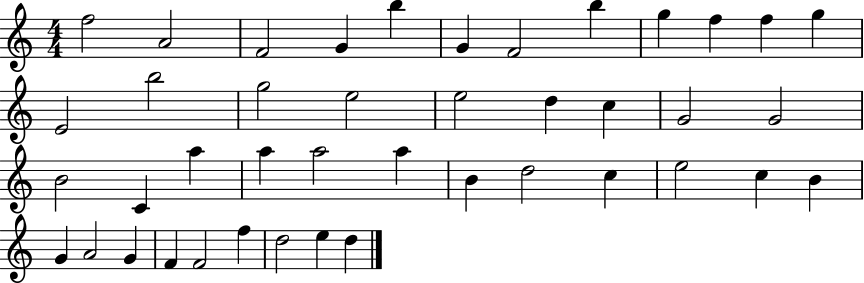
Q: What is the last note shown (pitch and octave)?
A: D5